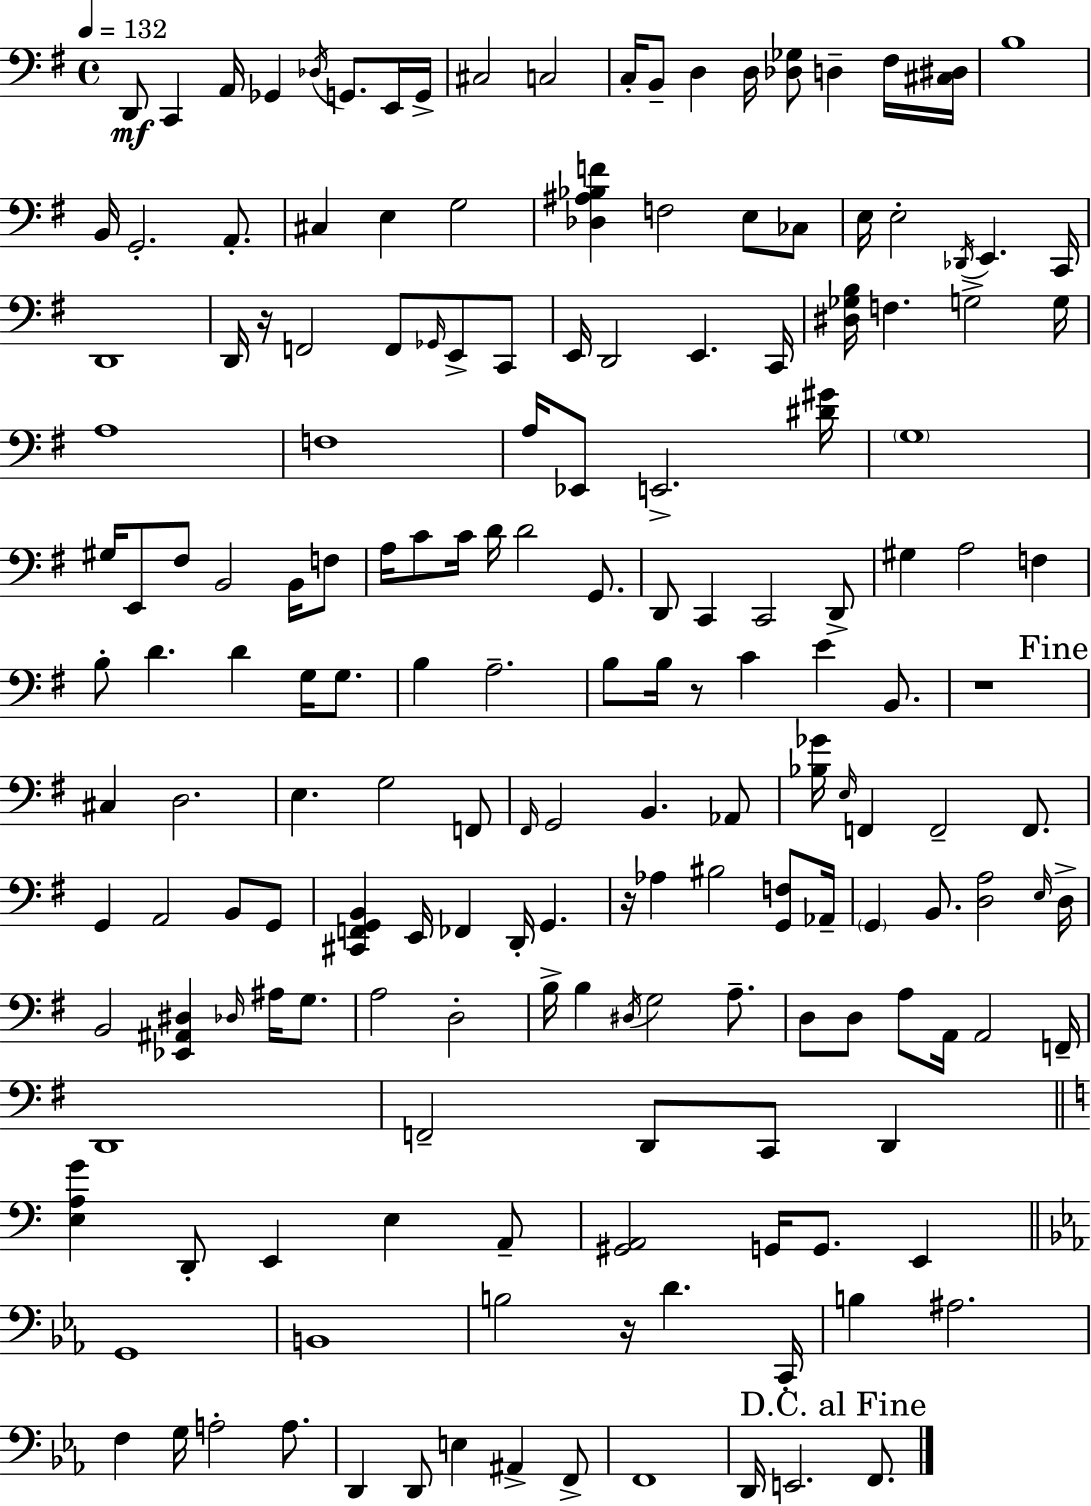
{
  \clef bass
  \time 4/4
  \defaultTimeSignature
  \key g \major
  \tempo 4 = 132
  d,8\mf c,4 a,16 ges,4 \acciaccatura { des16 } g,8. e,16 g,16-> | cis2 c2 | c16-. b,8-- d4 d16 <des ges>8 d4-- fis16 <cis dis>16 | b1 | \break b,16 g,2.-. a,8.-. | cis4 e4 g2 | <des ais bes f'>4 f2 e8 ces8 | e16 e2-. \acciaccatura { des,16 } e,4. c,16 | \break d,1 | d,16 r16 f,2 f,8 \grace { ges,16 } e,8-> c,8 | e,16 d,2 e,4. c,16 | <dis ges b>16 f4. g2-> g16 | \break a1 | f1 | a16 ees,8 e,2.-> <dis' gis'>16 | \parenthesize g1 | \break gis16 e,8 fis8 b,2 b,16 f8 | a16 c'8 c'16 d'16 d'2 g,8. | d,8 c,4 c,2 d,8-> | gis4 a2 f4 | \break b8-. d'4. d'4 g16 g8. | b4 a2.-- | b8 b16 r8 c'4 e'4 b,8. | r1 | \break \once \override Score.RehearsalMark.break-visibility = #begin-of-line-invisible \once \override Score.RehearsalMark.self-alignment-X = #RIGHT \mark "Fine" cis4 d2. | e4. g2 f,8 | \grace { fis,16 } g,2 b,4. aes,8 | <bes ges'>16 \grace { e16 } f,4 f,2-- f,8. | \break g,4 a,2 b,8 g,8 | <cis, f, g, b,>4 e,16 fes,4 d,16-. g,4. | r16 aes4 bis2 <g, f>8 aes,16-- | \parenthesize g,4 b,8. <d a>2 \grace { e16 } d16-> | \break b,2 <ees, ais, dis>4 \grace { des16 } ais16 g8. | a2 d2-. | b16-> b4 \acciaccatura { dis16 } g2 a8.-- | d8 d8 a8 a,16 a,2 f,16-- | \break d,1 | f,2-- d,8 c,8 d,4 | \bar "||" \break \key a \minor <e a g'>4 d,8-. e,4 e4 a,8-- | <gis, a,>2 g,16 g,8. e,4 | \bar "||" \break \key ees \major g,1 | b,1 | b2 r16 d'4. c,16-. | b4 ais2. | \break f4 g16 a2-. a8. | d,4 d,8 e4 ais,4-> f,8-> | f,1 | d,16 e,2. f,8. | \break \once \override Score.RehearsalMark.break-visibility = #begin-of-line-invisible \once \override Score.RehearsalMark.self-alignment-X = #RIGHT \mark "D.C. al Fine" \bar "|."
}